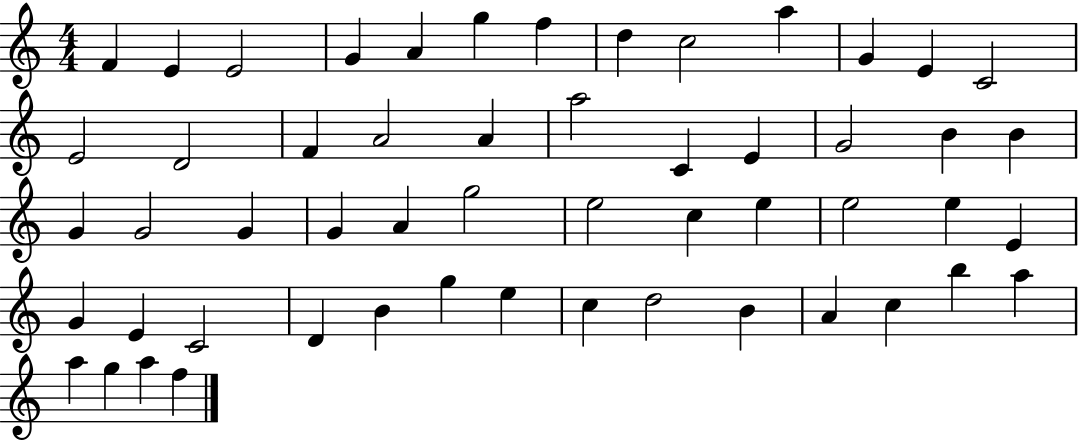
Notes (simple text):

F4/q E4/q E4/h G4/q A4/q G5/q F5/q D5/q C5/h A5/q G4/q E4/q C4/h E4/h D4/h F4/q A4/h A4/q A5/h C4/q E4/q G4/h B4/q B4/q G4/q G4/h G4/q G4/q A4/q G5/h E5/h C5/q E5/q E5/h E5/q E4/q G4/q E4/q C4/h D4/q B4/q G5/q E5/q C5/q D5/h B4/q A4/q C5/q B5/q A5/q A5/q G5/q A5/q F5/q